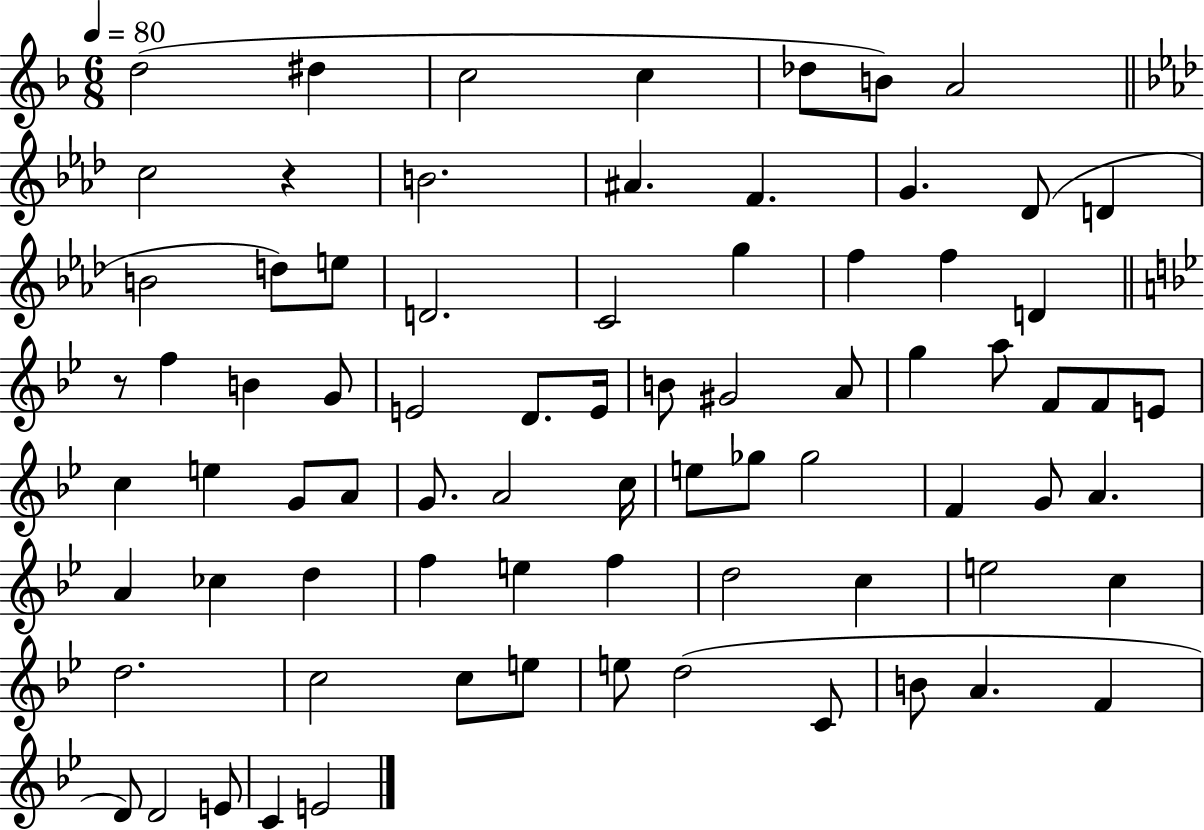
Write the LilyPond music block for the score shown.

{
  \clef treble
  \numericTimeSignature
  \time 6/8
  \key f \major
  \tempo 4 = 80
  d''2( dis''4 | c''2 c''4 | des''8 b'8) a'2 | \bar "||" \break \key aes \major c''2 r4 | b'2. | ais'4. f'4. | g'4. des'8( d'4 | \break b'2 d''8) e''8 | d'2. | c'2 g''4 | f''4 f''4 d'4 | \break \bar "||" \break \key g \minor r8 f''4 b'4 g'8 | e'2 d'8. e'16 | b'8 gis'2 a'8 | g''4 a''8 f'8 f'8 e'8 | \break c''4 e''4 g'8 a'8 | g'8. a'2 c''16 | e''8 ges''8 ges''2 | f'4 g'8 a'4. | \break a'4 ces''4 d''4 | f''4 e''4 f''4 | d''2 c''4 | e''2 c''4 | \break d''2. | c''2 c''8 e''8 | e''8 d''2( c'8 | b'8 a'4. f'4 | \break d'8) d'2 e'8 | c'4 e'2 | \bar "|."
}